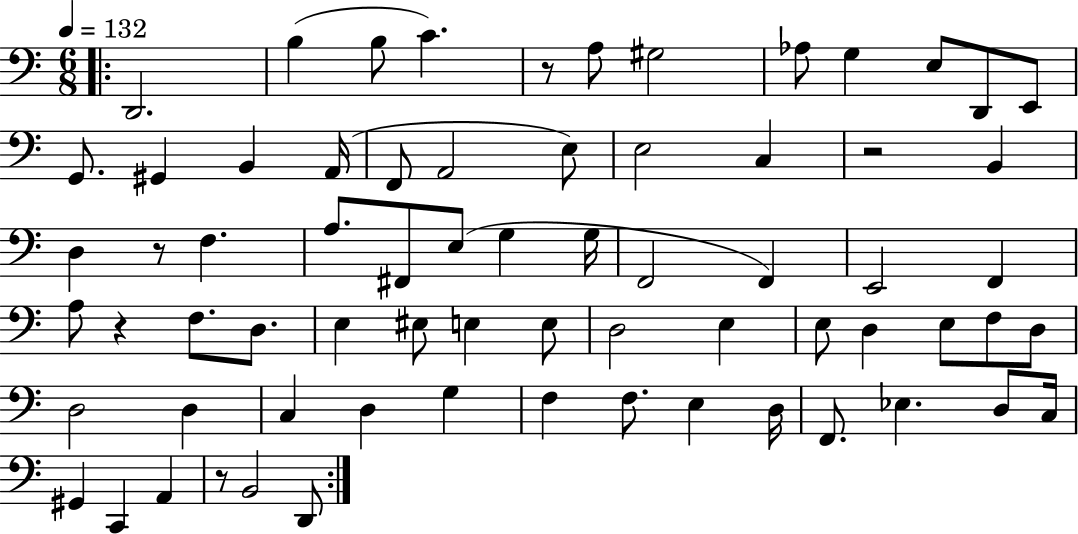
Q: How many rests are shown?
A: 5